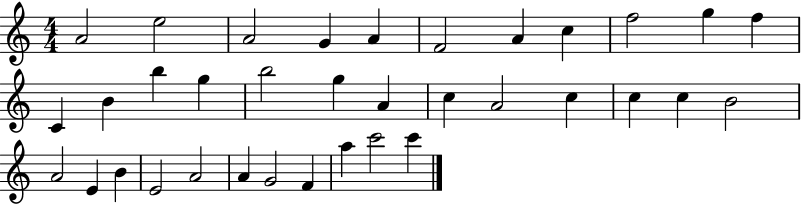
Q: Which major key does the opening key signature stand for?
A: C major